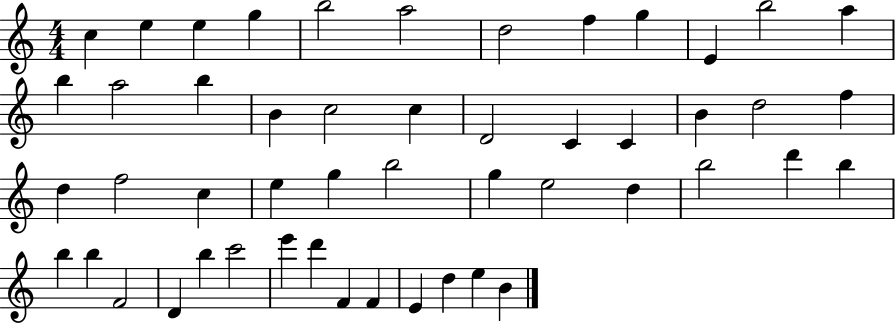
C5/q E5/q E5/q G5/q B5/h A5/h D5/h F5/q G5/q E4/q B5/h A5/q B5/q A5/h B5/q B4/q C5/h C5/q D4/h C4/q C4/q B4/q D5/h F5/q D5/q F5/h C5/q E5/q G5/q B5/h G5/q E5/h D5/q B5/h D6/q B5/q B5/q B5/q F4/h D4/q B5/q C6/h E6/q D6/q F4/q F4/q E4/q D5/q E5/q B4/q